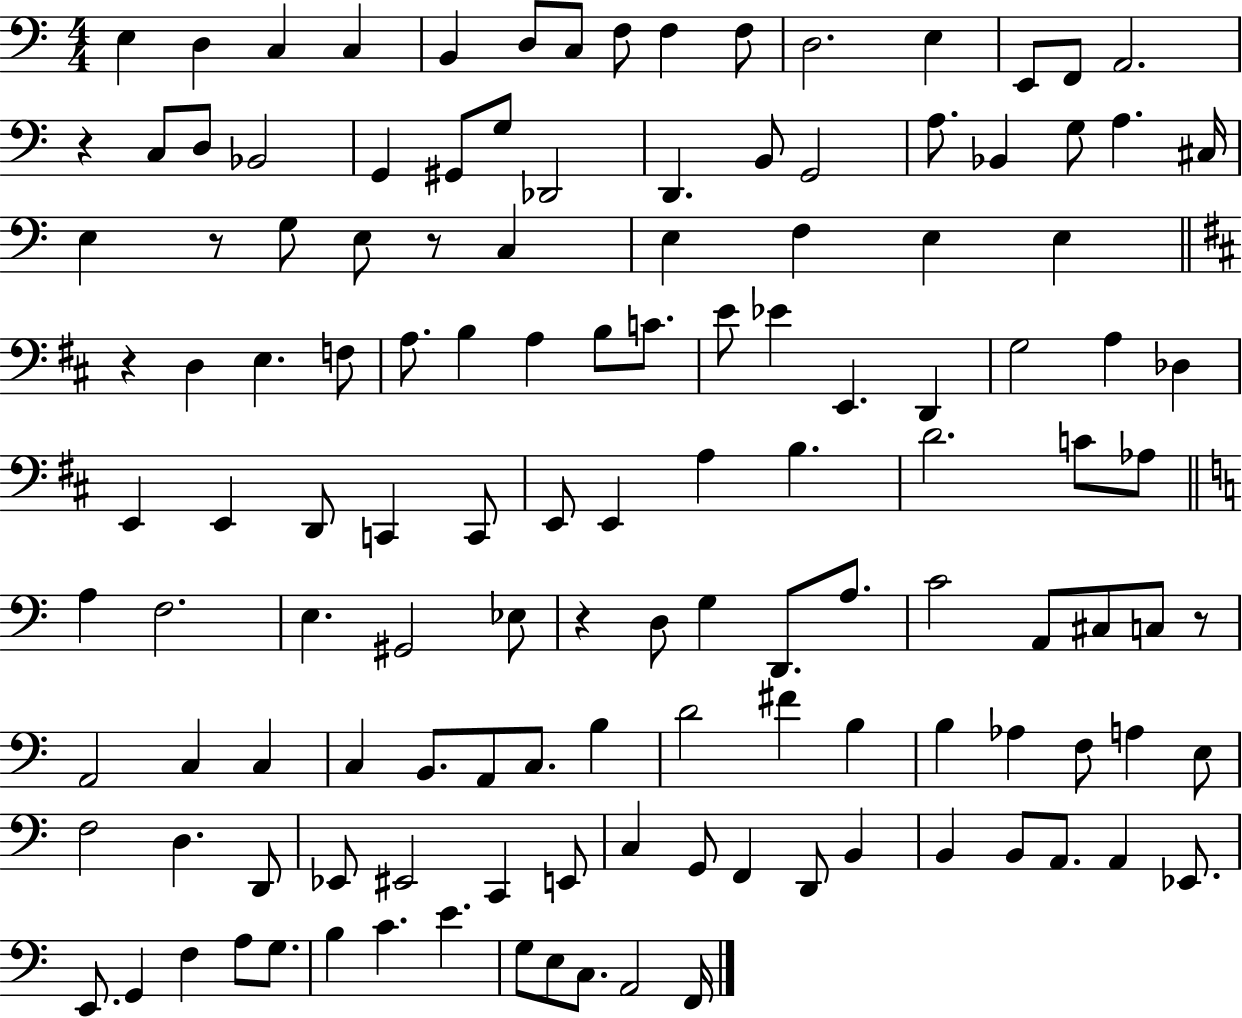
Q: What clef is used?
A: bass